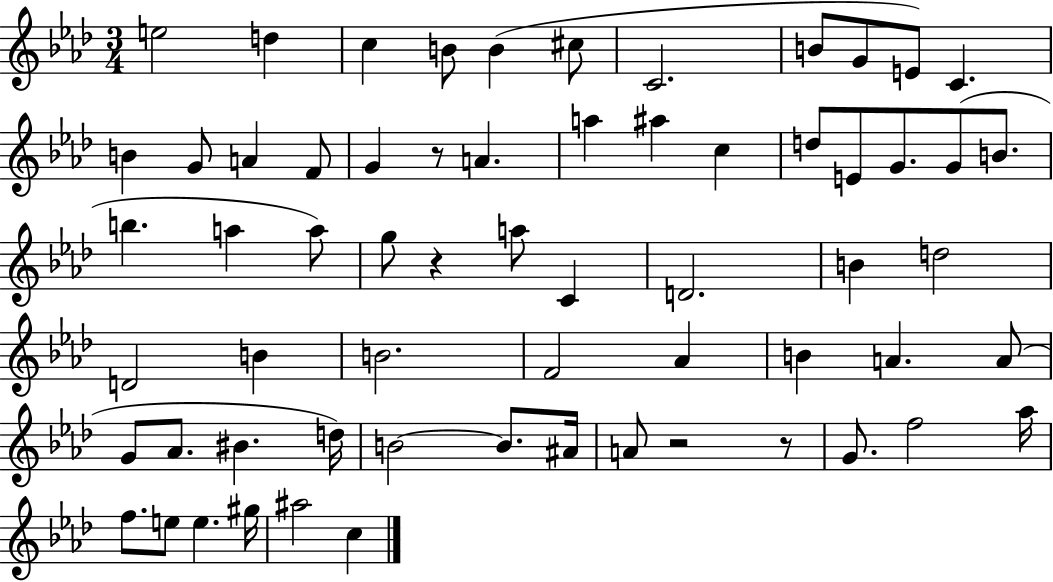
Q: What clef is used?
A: treble